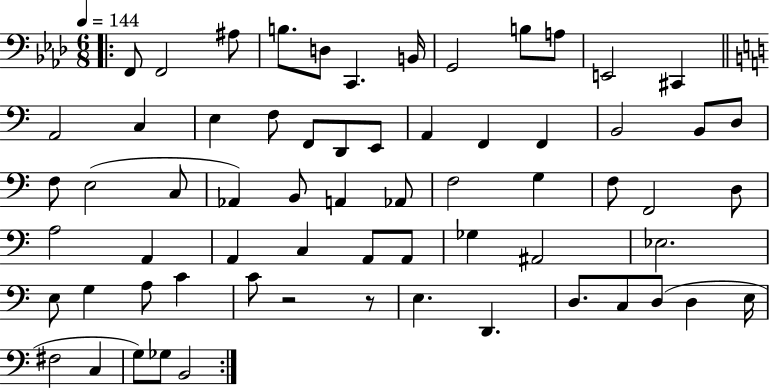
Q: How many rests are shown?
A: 2